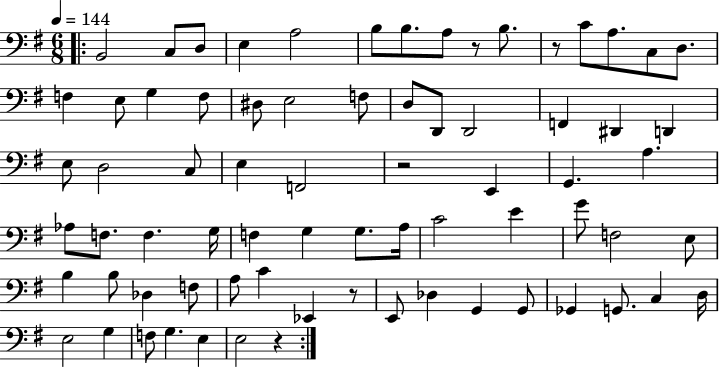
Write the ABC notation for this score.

X:1
T:
M:6/8
L:1/8
Q:1/4=144
K:G clef=bass
|: B,,4 C, D, | E,2 A,4 | B, B,3/2 A, z B,3/2 | z C A,3/2 C, D,3/2 |
=F,2 E, G,2 =F, | ^D, E,4 =F, | D, D,, D,,4 | =F,,2 ^D,,2 =D,,2 |
E, D,4 C, | E,2 =F,,4 | z4 E,,2 | G,,3 A,3 |
_A, =F,3/2 =F,3 G,/2 | =F,2 G,2 G,3/2 A,/2 | C4 E2 | G =F,4 E, |
B,2 B, _D,2 =F, | A, C2 _E,,2 z | E,, _D,2 G,,2 G,, | _G,,2 =G,,3/2 C,2 D,/2 |
E,4 G,2 | =F, G,3 E,2 | E,4 z2 :|